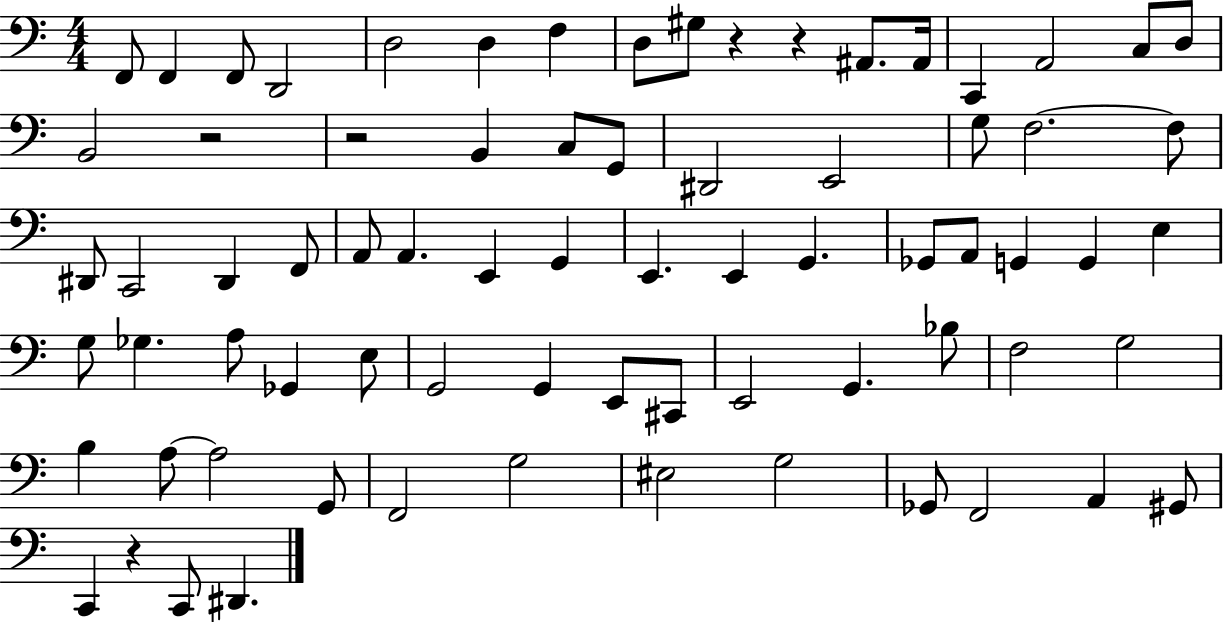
{
  \clef bass
  \numericTimeSignature
  \time 4/4
  \key c \major
  f,8 f,4 f,8 d,2 | d2 d4 f4 | d8 gis8 r4 r4 ais,8. ais,16 | c,4 a,2 c8 d8 | \break b,2 r2 | r2 b,4 c8 g,8 | dis,2 e,2 | g8 f2.~ f8 | \break dis,8 c,2 dis,4 f,8 | a,8 a,4. e,4 g,4 | e,4. e,4 g,4. | ges,8 a,8 g,4 g,4 e4 | \break g8 ges4. a8 ges,4 e8 | g,2 g,4 e,8 cis,8 | e,2 g,4. bes8 | f2 g2 | \break b4 a8~ a2 g,8 | f,2 g2 | eis2 g2 | ges,8 f,2 a,4 gis,8 | \break c,4 r4 c,8 dis,4. | \bar "|."
}